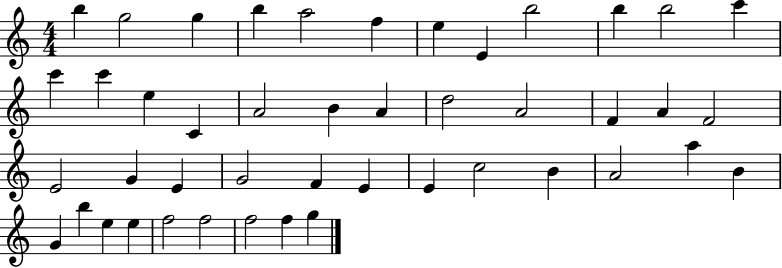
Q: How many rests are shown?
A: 0